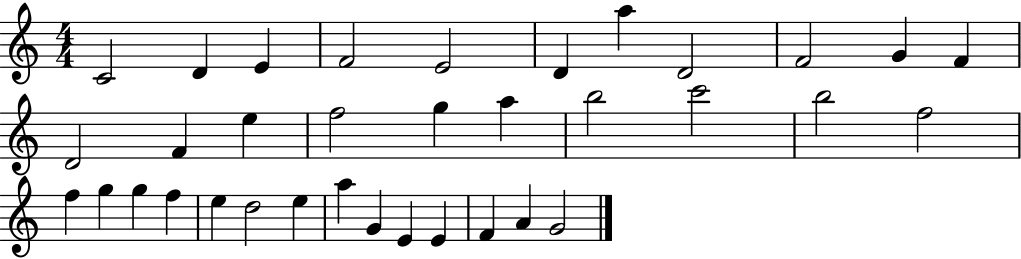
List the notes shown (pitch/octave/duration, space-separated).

C4/h D4/q E4/q F4/h E4/h D4/q A5/q D4/h F4/h G4/q F4/q D4/h F4/q E5/q F5/h G5/q A5/q B5/h C6/h B5/h F5/h F5/q G5/q G5/q F5/q E5/q D5/h E5/q A5/q G4/q E4/q E4/q F4/q A4/q G4/h